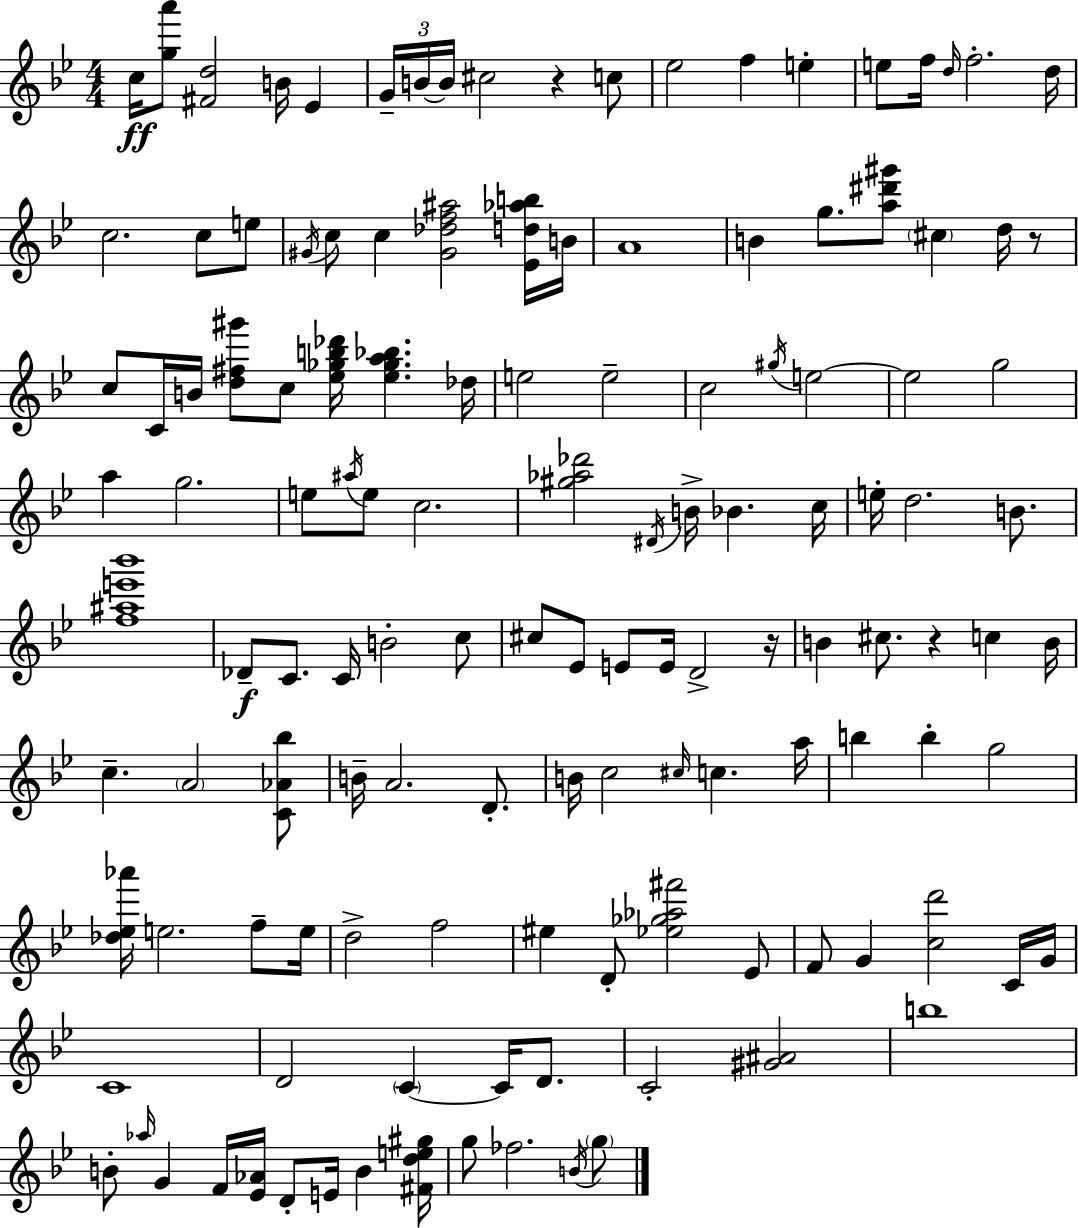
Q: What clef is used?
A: treble